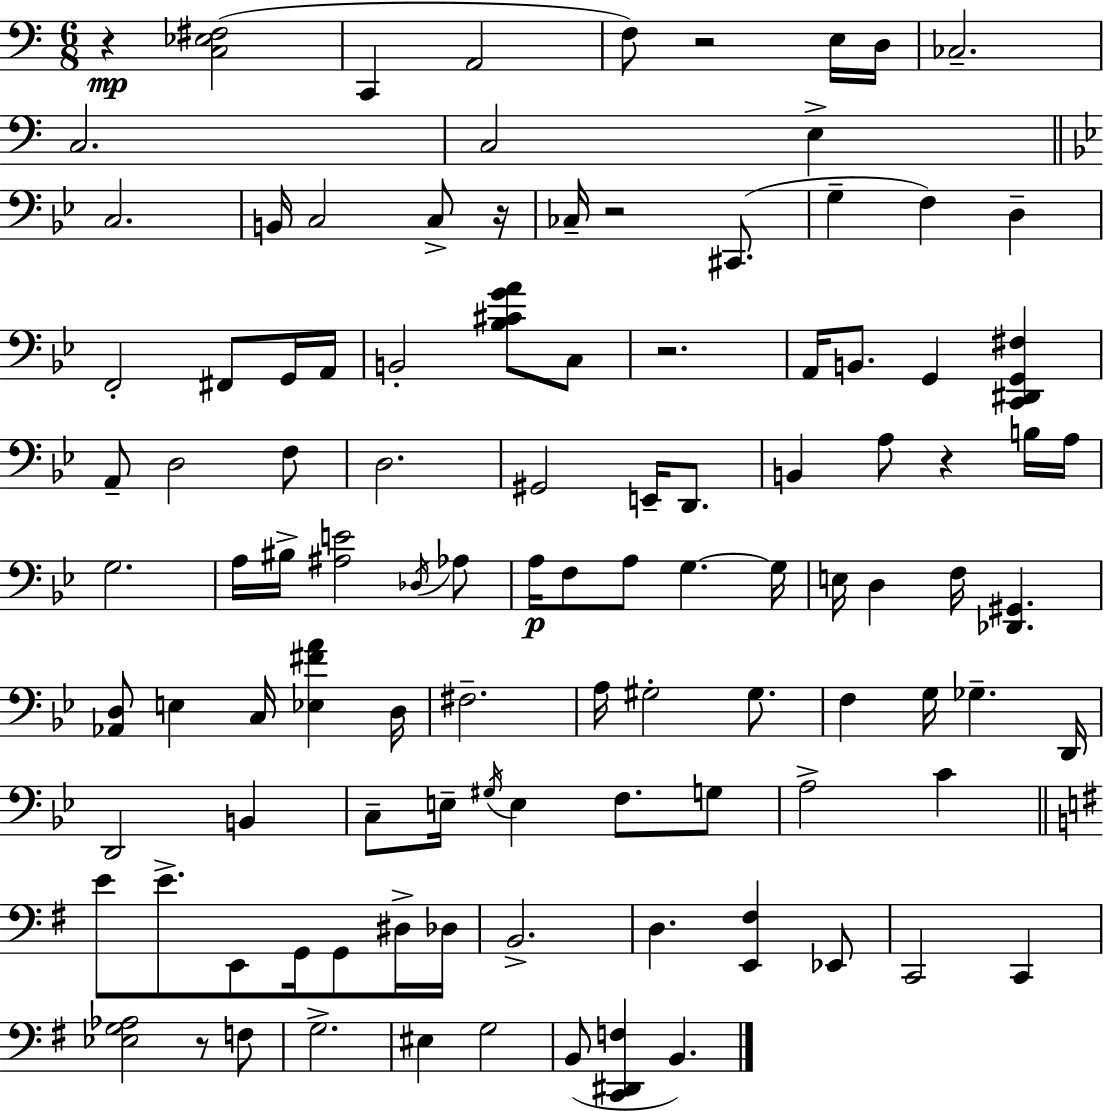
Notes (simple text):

R/q [C3,Eb3,F#3]/h C2/q A2/h F3/e R/h E3/s D3/s Cb3/h. C3/h. C3/h E3/q C3/h. B2/s C3/h C3/e R/s Cb3/s R/h C#2/e. G3/q F3/q D3/q F2/h F#2/e G2/s A2/s B2/h [Bb3,C#4,G4,A4]/e C3/e R/h. A2/s B2/e. G2/q [C2,D#2,G2,F#3]/q A2/e D3/h F3/e D3/h. G#2/h E2/s D2/e. B2/q A3/e R/q B3/s A3/s G3/h. A3/s B#3/s [A#3,E4]/h {Db3/s} Ab3/e A3/s F3/e A3/e G3/q. G3/s E3/s D3/q F3/s [Db2,G#2]/q. [Ab2,D3]/e E3/q C3/s [Eb3,F#4,A4]/q D3/s F#3/h. A3/s G#3/h G#3/e. F3/q G3/s Gb3/q. D2/s D2/h B2/q C3/e E3/s {G#3/s} E3/q F3/e. G3/e A3/h C4/q E4/e E4/e. E2/e G2/s G2/e D#3/s Db3/s B2/h. D3/q. [E2,F#3]/q Eb2/e C2/h C2/q [Eb3,G3,Ab3]/h R/e F3/e G3/h. E#3/q G3/h B2/e [C2,D#2,F3]/q B2/q.